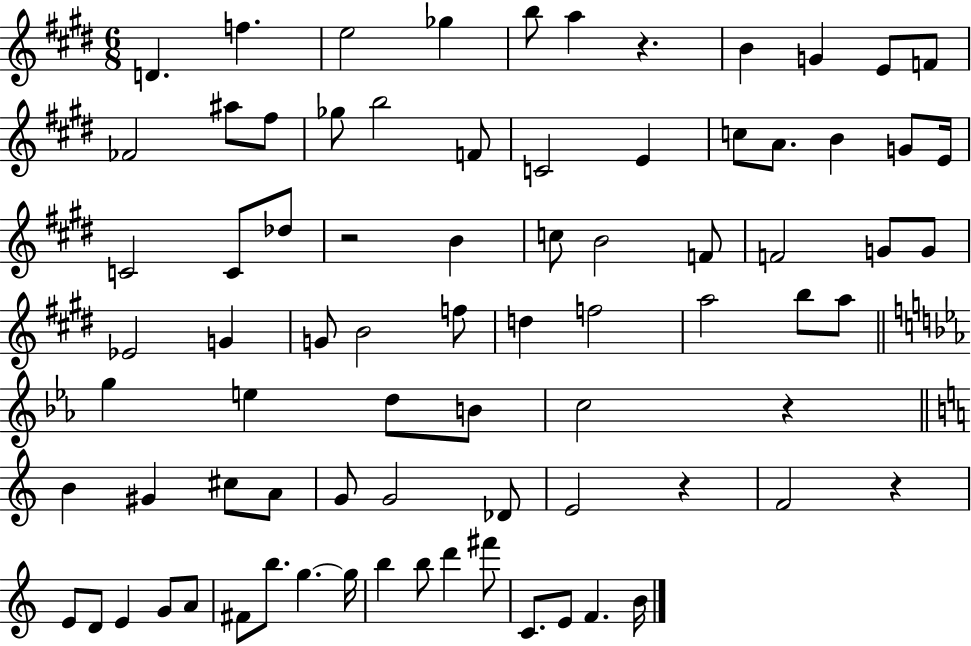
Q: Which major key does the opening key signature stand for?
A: E major